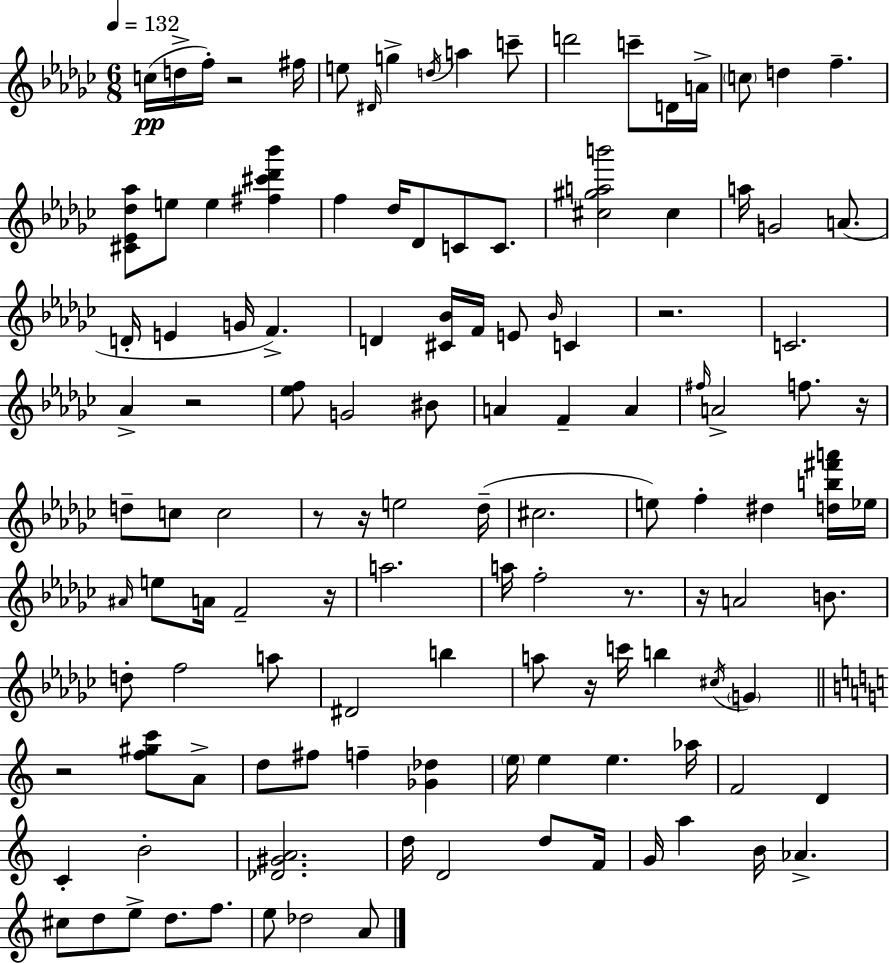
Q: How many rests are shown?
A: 11